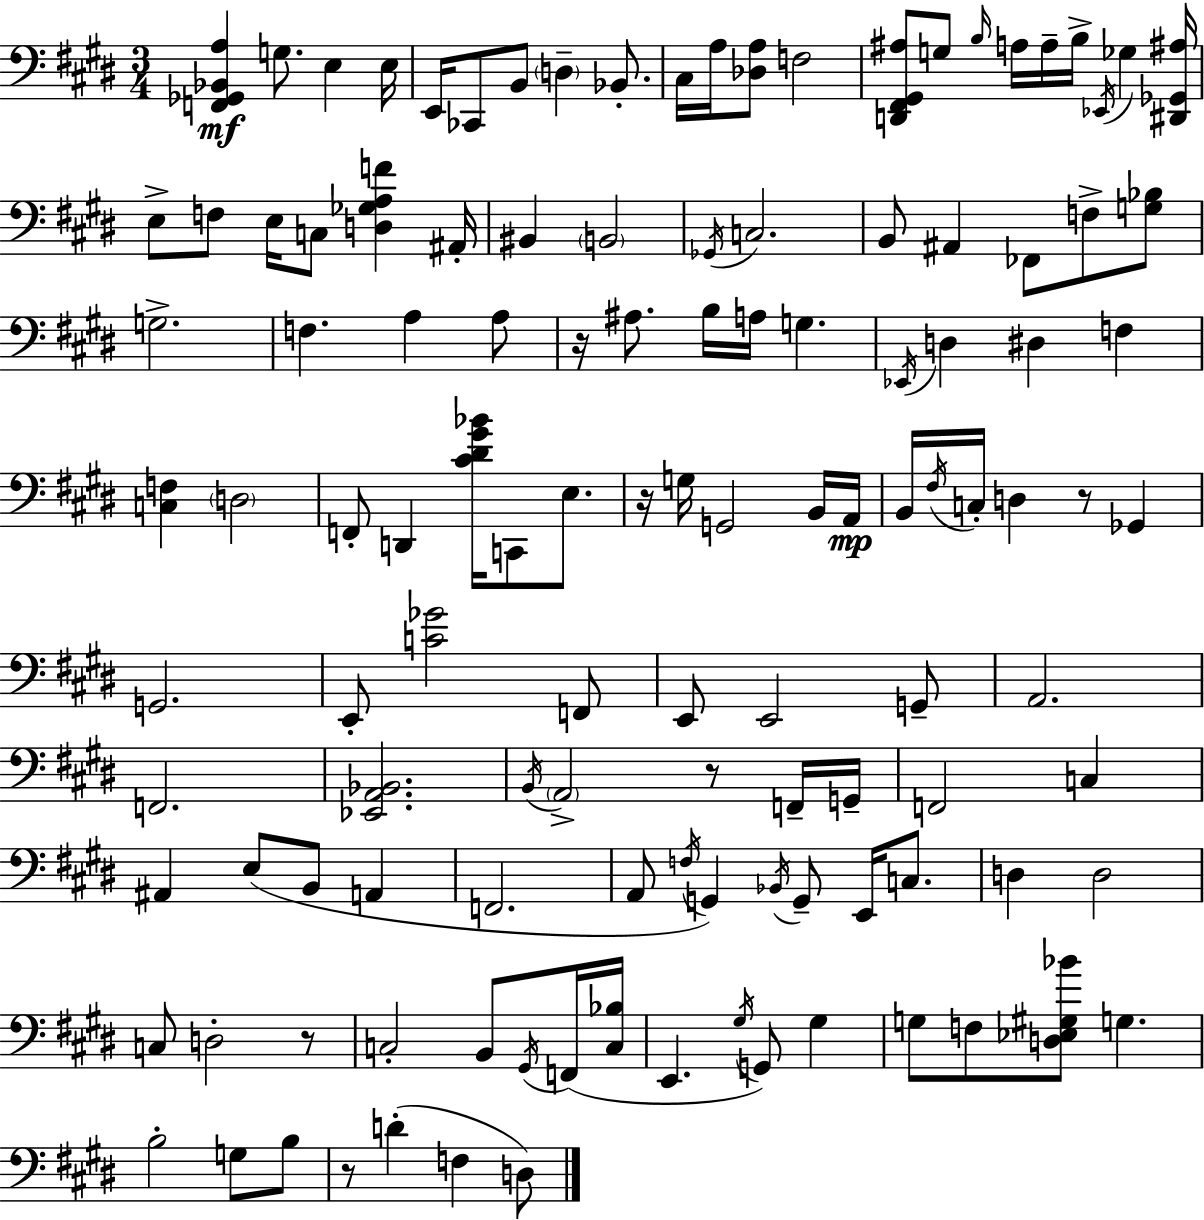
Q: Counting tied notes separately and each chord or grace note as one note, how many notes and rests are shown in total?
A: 122